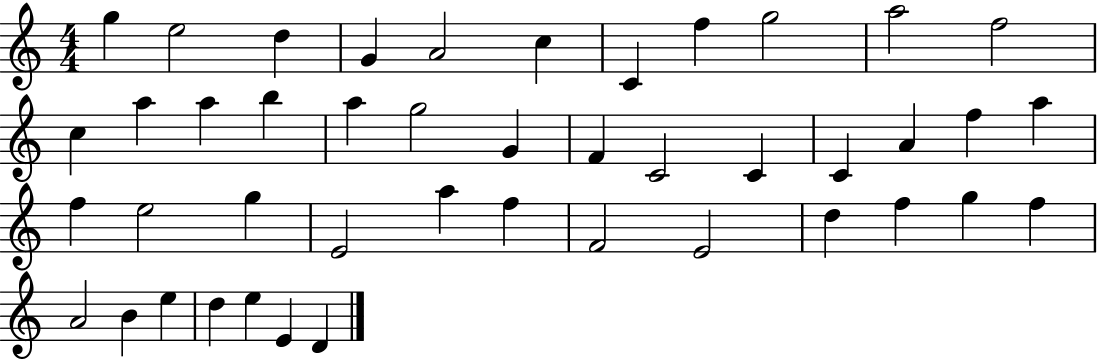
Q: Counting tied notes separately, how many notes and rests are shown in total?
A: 44